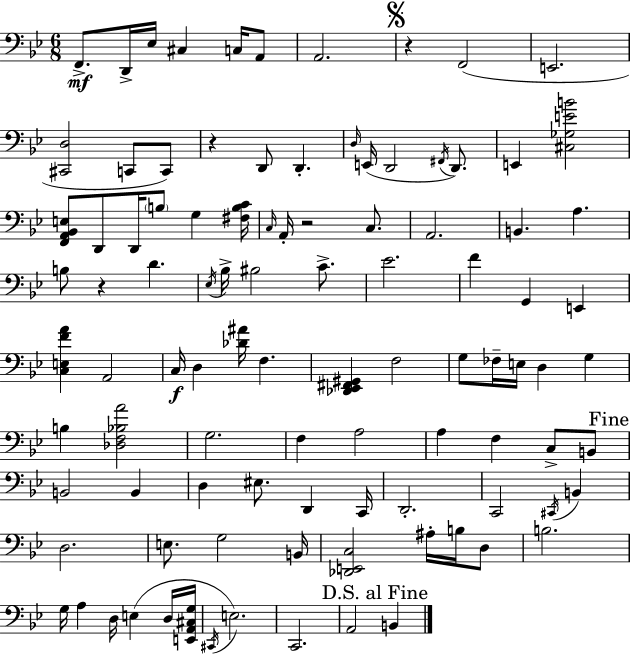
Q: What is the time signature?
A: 6/8